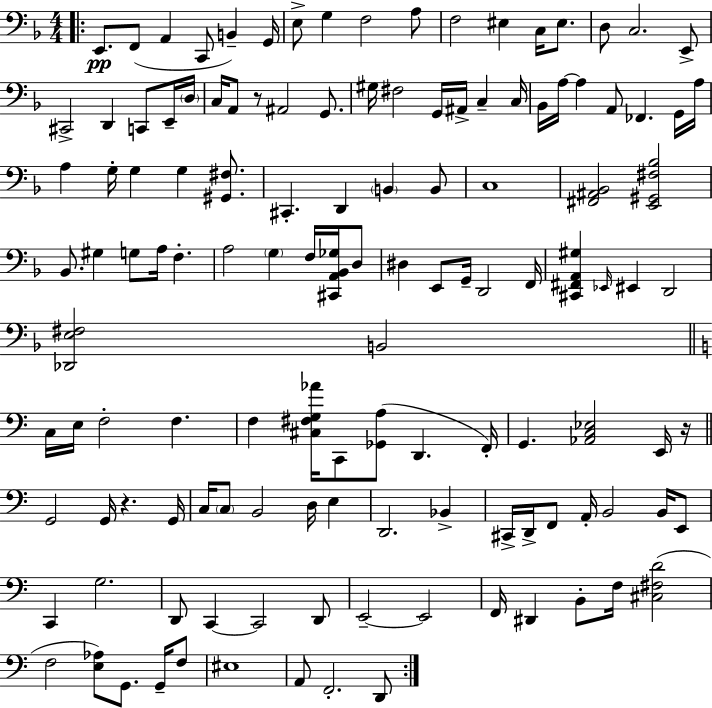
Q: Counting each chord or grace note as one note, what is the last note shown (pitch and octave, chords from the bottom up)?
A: D2